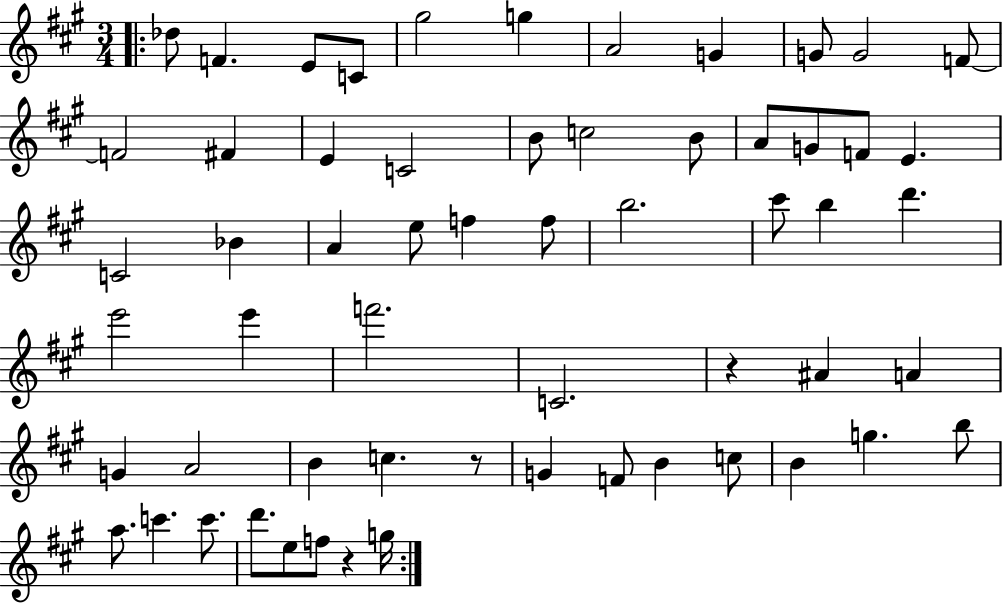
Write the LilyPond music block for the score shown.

{
  \clef treble
  \numericTimeSignature
  \time 3/4
  \key a \major
  \repeat volta 2 { \bar ".|:" des''8 f'4. e'8 c'8 | gis''2 g''4 | a'2 g'4 | g'8 g'2 f'8~ | \break f'2 fis'4 | e'4 c'2 | b'8 c''2 b'8 | a'8 g'8 f'8 e'4. | \break c'2 bes'4 | a'4 e''8 f''4 f''8 | b''2. | cis'''8 b''4 d'''4. | \break e'''2 e'''4 | f'''2. | c'2. | r4 ais'4 a'4 | \break g'4 a'2 | b'4 c''4. r8 | g'4 f'8 b'4 c''8 | b'4 g''4. b''8 | \break a''8. c'''4. c'''8. | d'''8. e''8 f''8 r4 g''16 | }
}